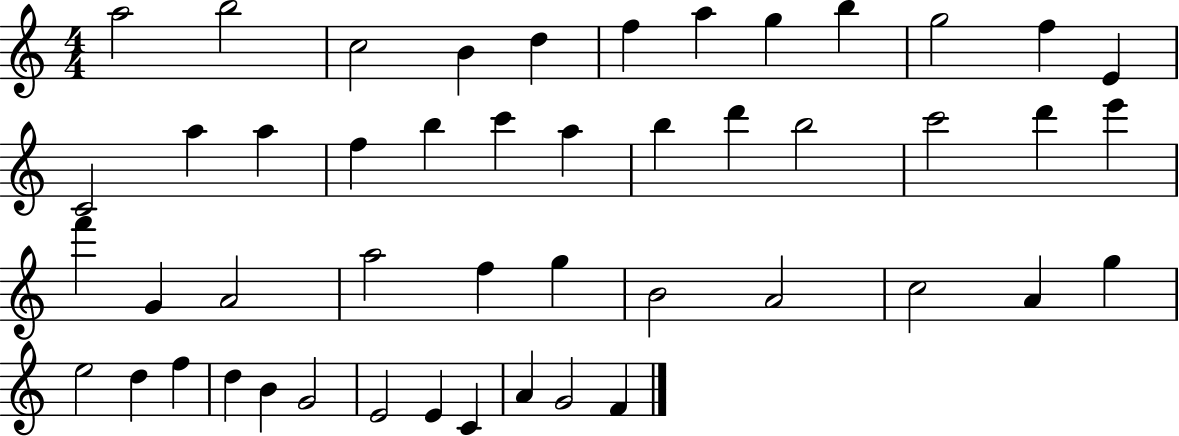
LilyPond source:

{
  \clef treble
  \numericTimeSignature
  \time 4/4
  \key c \major
  a''2 b''2 | c''2 b'4 d''4 | f''4 a''4 g''4 b''4 | g''2 f''4 e'4 | \break c'2 a''4 a''4 | f''4 b''4 c'''4 a''4 | b''4 d'''4 b''2 | c'''2 d'''4 e'''4 | \break f'''4 g'4 a'2 | a''2 f''4 g''4 | b'2 a'2 | c''2 a'4 g''4 | \break e''2 d''4 f''4 | d''4 b'4 g'2 | e'2 e'4 c'4 | a'4 g'2 f'4 | \break \bar "|."
}